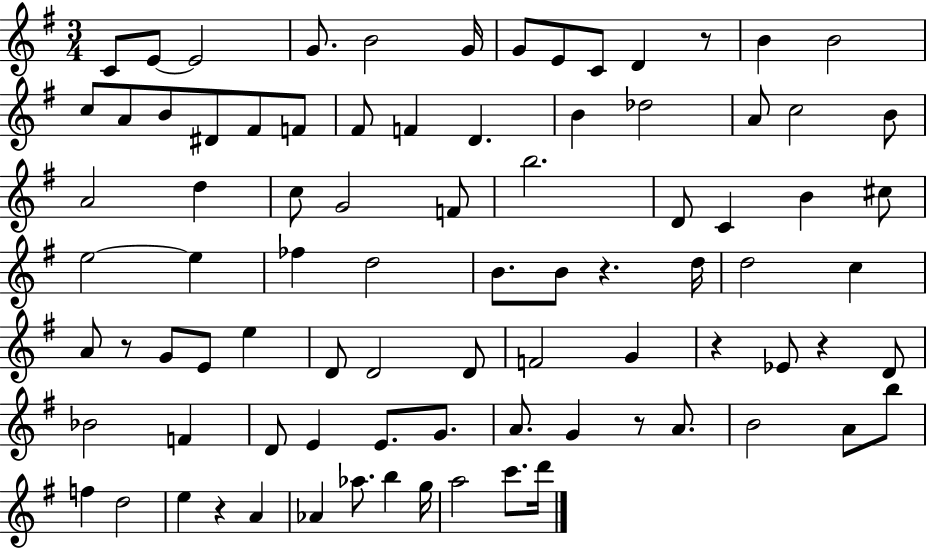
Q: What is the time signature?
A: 3/4